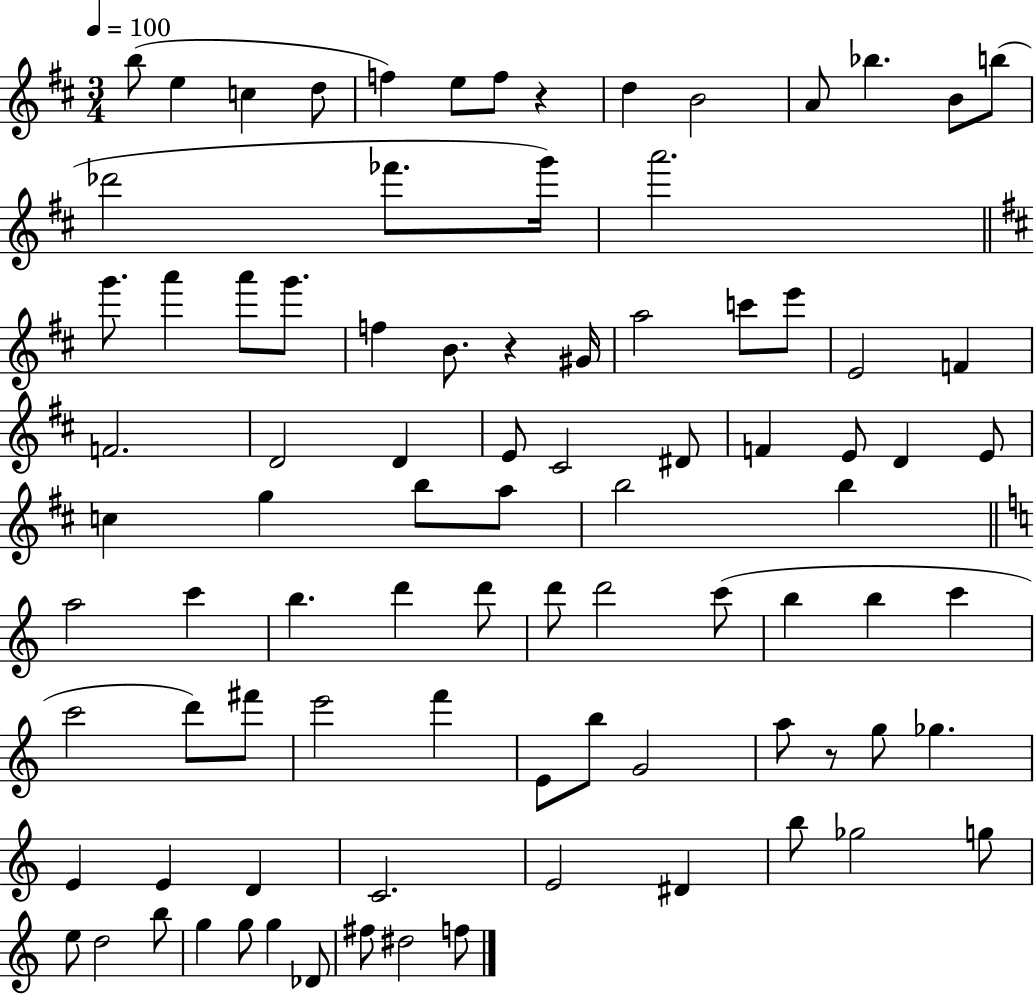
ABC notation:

X:1
T:
M:3/4
L:1/8
Q:1/4=100
K:D
(b e2 =c2 d | =f2) e =f z2 | d2 B4 | A _b3 =B (=b |
_d'4 _f'3/2 g'/2) | a'6 ||
K:D
g'3/2 a'2 a' g'3/2 | =f2 B3/2 z2 ^G/2 | a4 =c' e' | E4 =F2 |
=F6 | D4 D2 | E C4 ^D | =F2 E D2 E |
=c2 g2 b a | b4 b2 ||
K:C
a4 c'2 | b3 d'2 d' | d' d'4 (c' | b2 b2 c'2 |
c'4 d') ^f' | e'4 f'2 | E b G4 | a z g _g3 |
E2 E2 D2 | C6 | E4 ^D2 | b _g4 =g |
e d4 b | g2 g g2 _D | ^f ^d4 =f |]